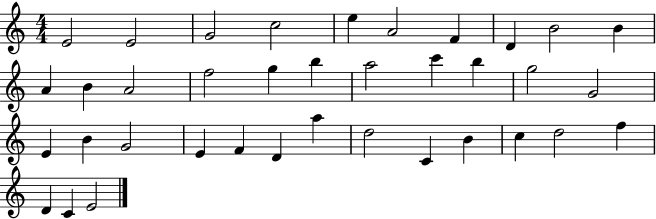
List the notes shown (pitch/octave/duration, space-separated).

E4/h E4/h G4/h C5/h E5/q A4/h F4/q D4/q B4/h B4/q A4/q B4/q A4/h F5/h G5/q B5/q A5/h C6/q B5/q G5/h G4/h E4/q B4/q G4/h E4/q F4/q D4/q A5/q D5/h C4/q B4/q C5/q D5/h F5/q D4/q C4/q E4/h